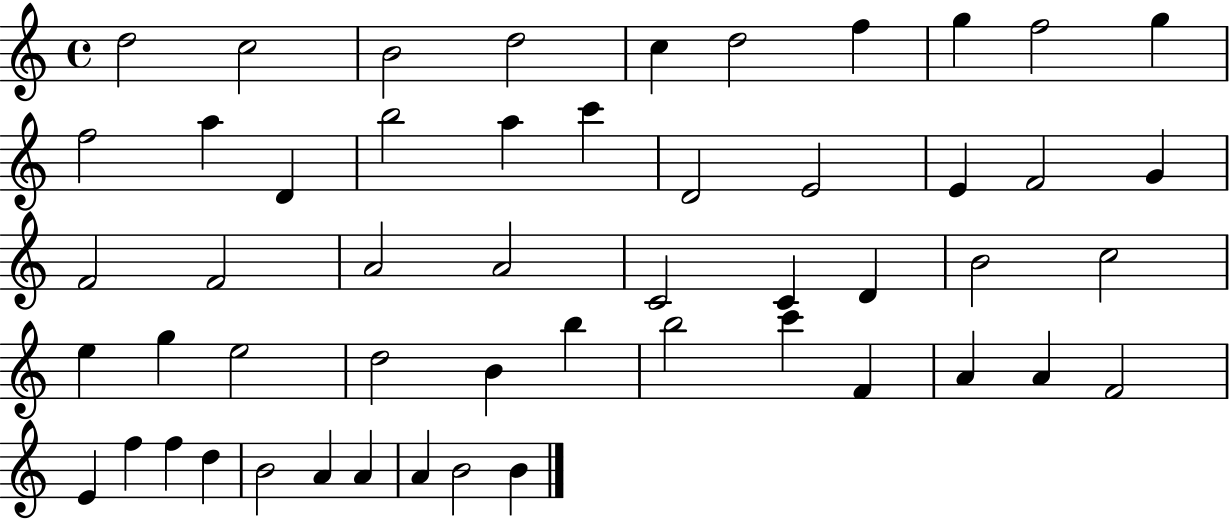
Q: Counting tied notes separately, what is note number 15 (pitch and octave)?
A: A5